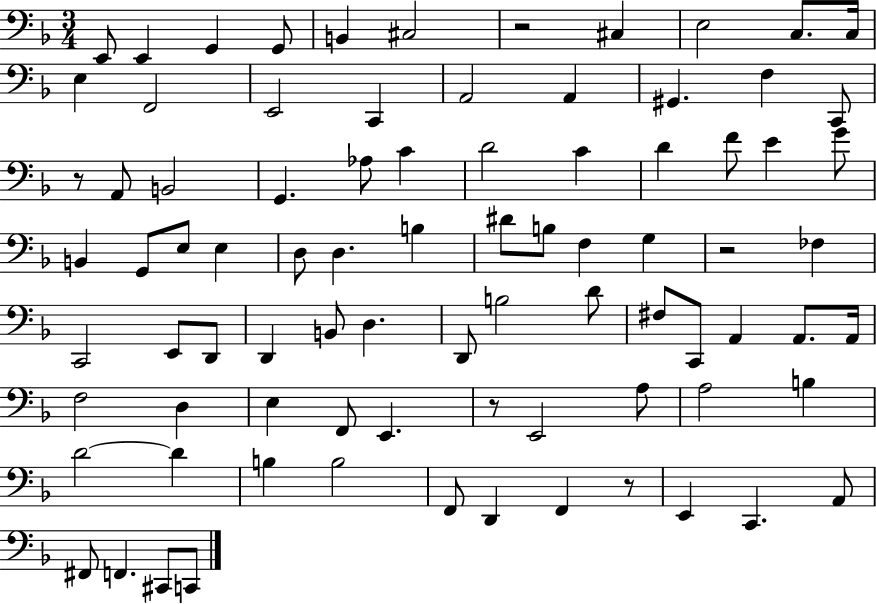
{
  \clef bass
  \numericTimeSignature
  \time 3/4
  \key f \major
  e,8 e,4 g,4 g,8 | b,4 cis2 | r2 cis4 | e2 c8. c16 | \break e4 f,2 | e,2 c,4 | a,2 a,4 | gis,4. f4 c,8 | \break r8 a,8 b,2 | g,4. aes8 c'4 | d'2 c'4 | d'4 f'8 e'4 g'8 | \break b,4 g,8 e8 e4 | d8 d4. b4 | dis'8 b8 f4 g4 | r2 fes4 | \break c,2 e,8 d,8 | d,4 b,8 d4. | d,8 b2 d'8 | fis8 c,8 a,4 a,8. a,16 | \break f2 d4 | e4 f,8 e,4. | r8 e,2 a8 | a2 b4 | \break d'2~ d'4 | b4 b2 | f,8 d,4 f,4 r8 | e,4 c,4. a,8 | \break fis,8 f,4. cis,8 c,8 | \bar "|."
}